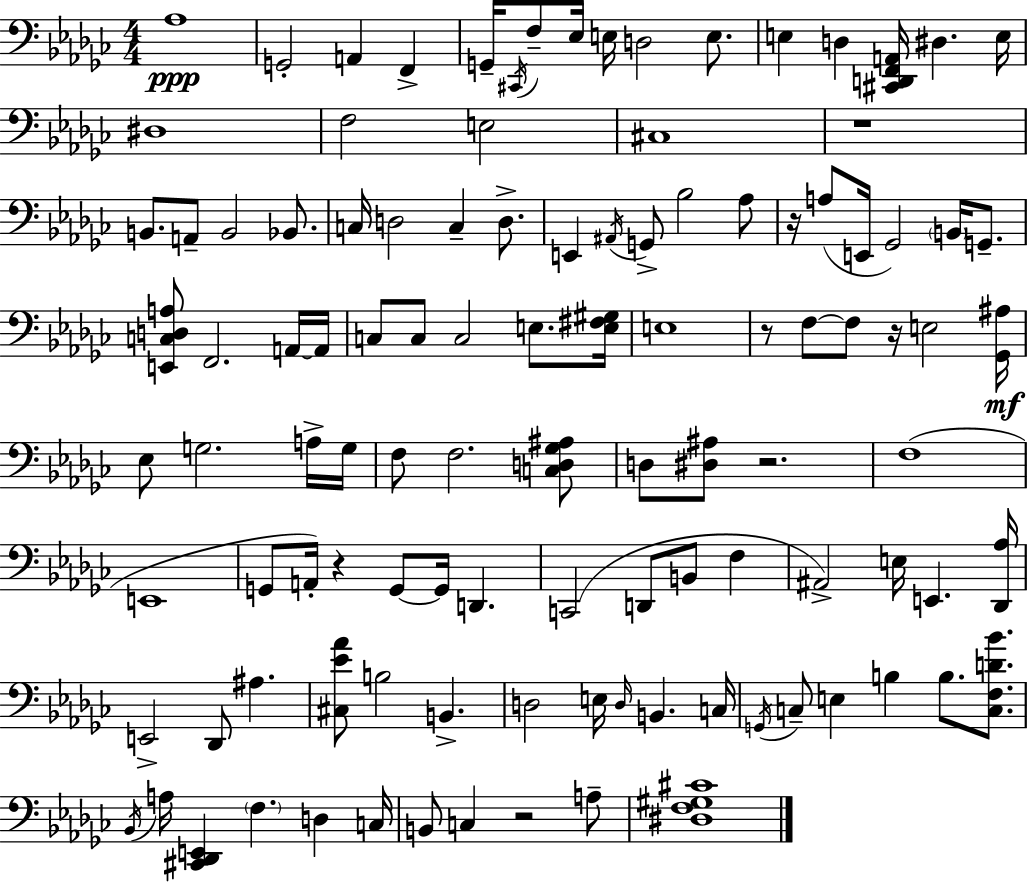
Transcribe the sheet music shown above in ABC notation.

X:1
T:
M:4/4
L:1/8
K:Ebm clef=bass
!ppp!A,8 | .=G,,4 =A,,2 !accent!F,,2 | !tenuto!=G,,/2 {/^C,,/2} !tenuto!F, E,/2 =E,/2 =D,4 =E,3/2 | =E,2 =D,2 [^C,,=D,,F,,=A,,]/2 ^D,3 =E,/2 |
^D,8 | F,4 =E,4 | ^C,8 | z8 |
=B,,3/2 !tenuto!=A,, =B,,4 _B,,3/2 | =C,/2 =D,4 !tenuto!=C,2 !accent!=D,3/2 | =E,,2 {/^A,,/2} !accent!=G,, B,4 _A, | z/2 (=A, =E,,/2 G,,4) =B,,/2 !tenuto!=G,,3/2 |
[=E,,=C,=D,=A,] F,,6 =A,,/2- =A,,/2 | =C, =C, =C,4 =E,3/2 [=E,^F,^G,]/2 | =E,8 | z F,- F, z/2 =E,4 !mf![G,,^A,]/2 |
E, =G,6 !accent!=A,/2 =G,/2 | F, F,6 [=C,=D,G,^A,] | =D, [^D,^A,] z6 | (F,8 |
=E,,8 | =G,, .=A,,/2) z2 =G,,- =G,,/2 =D,,3 | (=C,,4 =D,, =B,, F,2 | !accent!^A,,4) =E,/2 =E,,3 [D,,_A,]/2 |
!accent!=E,,4 D,, ^A,3 | [^C,EA] =B,4 !accent!=B,,3 | =D,4 =E,/2 {=D,/2} =B,,3 =C,/2 | {/=G,,/2} !tenuto!=C, =E,2 =B,2 =B,3/2 [=C,F,=D_B]3/2 |
{/B,,/2} =A,/2 [^C,,D,,=E,,]2 F,3 =D,2 =C,/2 | =B,, =C,2 z4 !tenuto!=A, | [^D,F,^G,^C]8 |]